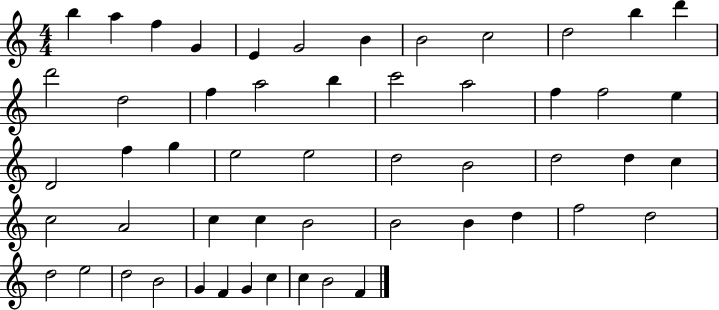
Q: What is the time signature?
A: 4/4